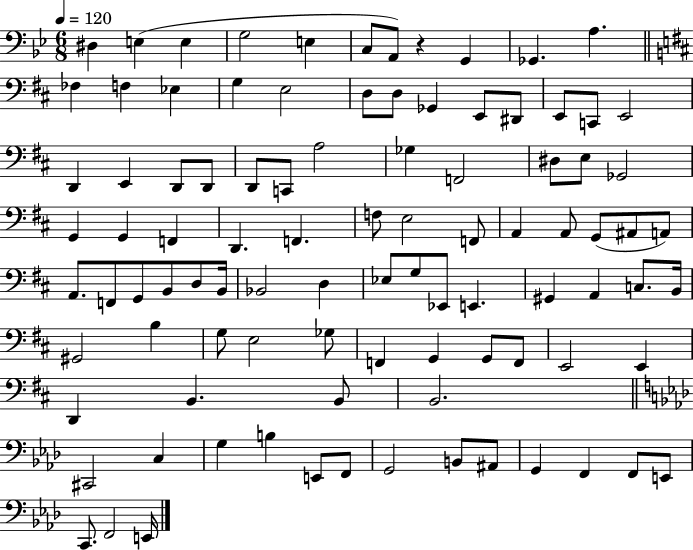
X:1
T:
M:6/8
L:1/8
Q:1/4=120
K:Bb clef=bass
^D,2 (=E,2 =E,2 | G,4 =E,2 | C, A,,) z2 G,,2 | _G,,3 A,3 ||
K:Bm clef=bass
_F,2 =F,2 _E,2 | G,2 E,4 | D, D, _G,,2 E,, ^D,, | E,, =C,, E,,4 |
D,,2 E,,2 D,, D,, | D,, =C,, A,4 | _G,2 =F,,4 | ^D, E, _G,,4 |
G,,2 G,,2 =F,,2 | D,,3 =F,,3 | =F, E,4 =F,, | A,,2 A,, (G,, ^A,, =A,,) |
A,,3/2 =F,, G,, B,, D, B,,/2 | _B,,4 D,2 | _E, G, _E,, =E,,3 | ^G,,2 A,,2 =C,3/2 B,,/2 |
^G,,4 B,2 | G, E,4 _G, | =F,,2 G,,2 G,, =F,, | E,,4 E,,2 |
D,,2 B,,3 B,, | B,,6 ||
K:Ab clef=bass
^C,,4 =C,2 | G,2 =B,2 =E,, F,, | G,,4 =B,, ^A,, | G,,2 F,,2 F,, =E,, |
C,,3/2 F,,4 =E,,/2 |]